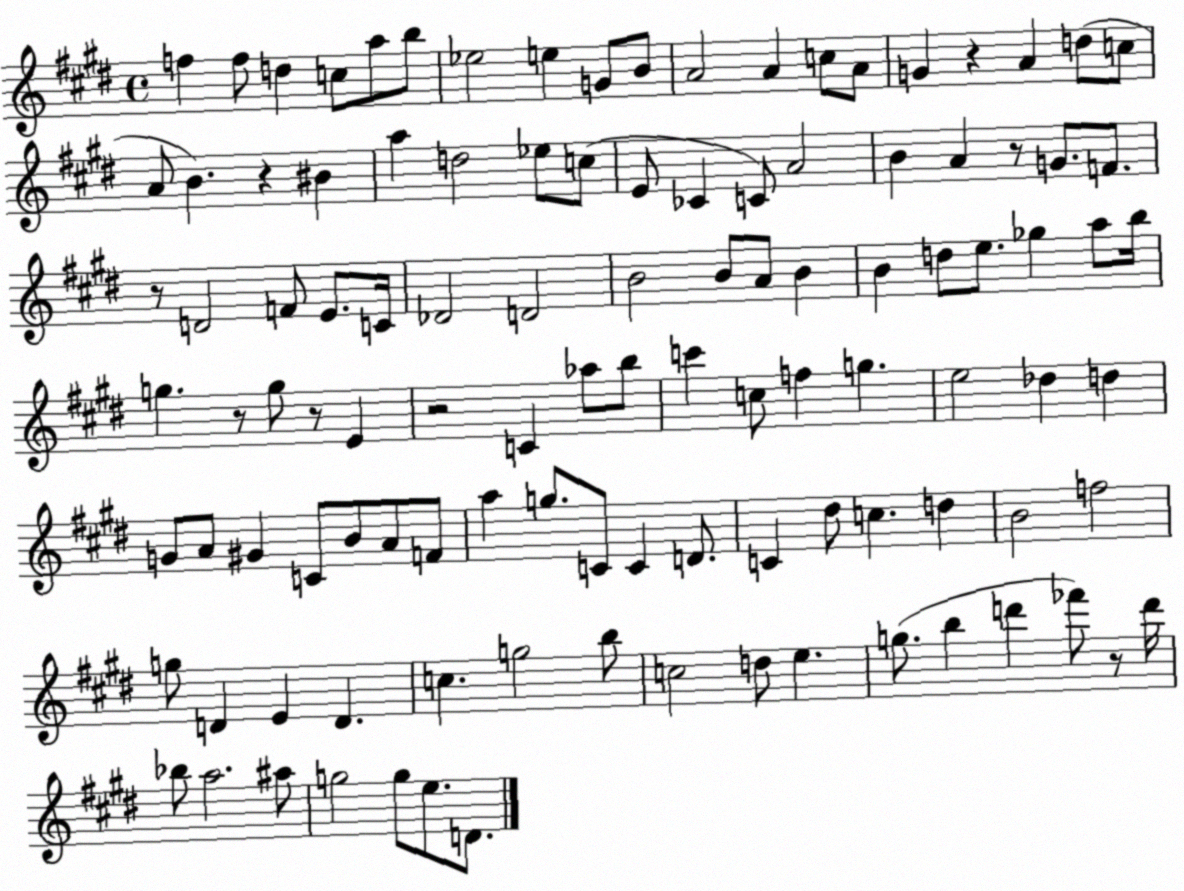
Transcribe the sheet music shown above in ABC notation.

X:1
T:
M:C
L:1/8
K:E
=f2 =f =d2 =c a b | _e4 =e2 =G B | A4 A2 =c A | =G2 z2 A2 (=d =c |
A B3) z2 ^B2 | a2 =d4 _e (=c | E _C2 =C) A4 | B2 A2 z =G3/2 =F3/2 |
z =D4 =F E3/2 =C/2 | _D4 =D4 | B4 B A B2 | B2 =d e3/2 _g2 a b/2 |
=g3 z =g z E2 | z4 =C2 _a b | =c'2 =c =f2 =g3 | e4 _d2 =d2 |
=G A ^G2 =C B A =F | a2 =g3/2 =C =C2 =D3/2 | =C2 d =c3 =d2 | B4 =f4 |
=g =D2 E2 =D3 | =c3 =g4 b | =c4 =d e3 | (=g3/2 b2 =d'2 _f') z =d'/2 |
_b a6 ^a | =g4 =g e3/2 =D3/2 |]